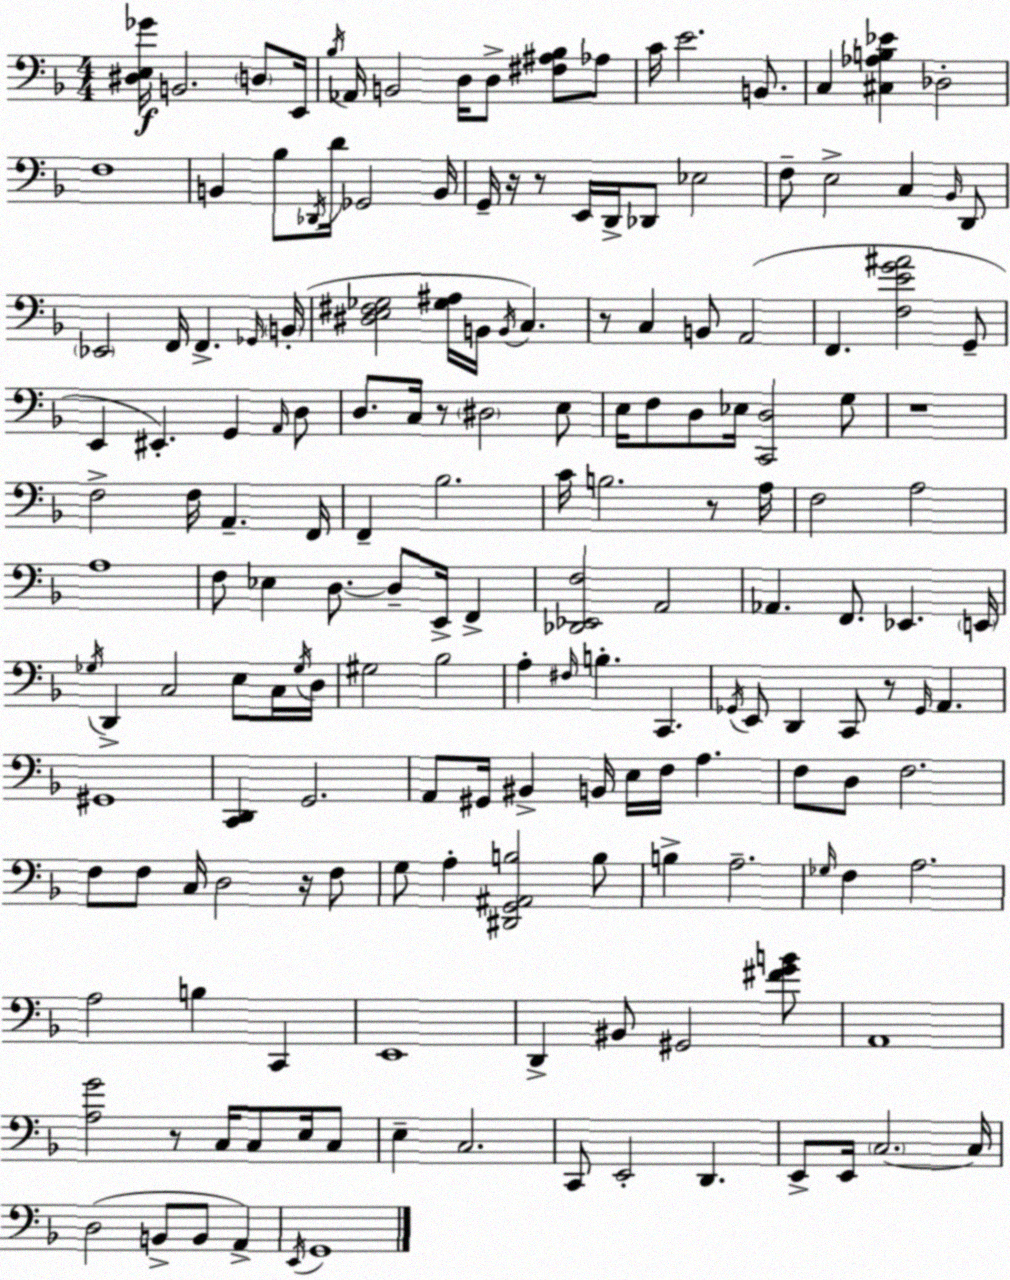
X:1
T:
M:4/4
L:1/8
K:F clef=bass
!f![^D,E,_G]/2 =B,,6 =D, E,,/2 | {/B,/2} _A,,/2 =B,,4 D,/2 !accent!D, [^F,^A,_B,] _A, | C/2 E6 =B,,3/2 | C,2 [^C,_A,=B,_E]2 ._D,4 |
F,8 | =B,,2 _B, {/_D,,/2} =D/2 _G,,4 =B,,/2 | !tenuto!G,,/2 z/2 z E,,/2 !accent!D,,/2 _D,, _E,4 | !tenuto!F, !accent!E,4 C,2 {B,,/2} D,, |
_E,,4 F,,/2 !accent!F,,3 {_G,,/2} (.=B,,/2 | [^D,E,^F,_G,]4 [_G,^A,]/2 =B,,/2 {/=B,,/2} C,3) | z C,2 =B,, (A,,4 | F,,3 [F,EG^A]4 !tenuto!G,, |
E,,2 .^E,,3) G,,2 {A,,/2} D, | D,3/2 C,/2 z ^D,4 E, | E,/2 F, D, _E,/2 [C,,D,]4 G, | z8 |
!accent!F,4 F,/2 !tenuto!A,,3 F,,/2 | !tenuto!F,,2 B,6 | C/2 =B,6 z A,/2 | F,4 A,4 |
A,8 | F, _E,2 D,3/2- !tenuto!D, !accent!=E,,/2 !accent!F,,2 | [_D,,_E,,F,]4 A,,4 | _A,,3 F,,3/2 _E,,3 =E,,/2 |
{/_G,/2} !accent!D,,2 C,4 E, C,/2 {/_G,/2} D,/2 | ^G,4 B,4 | .A,2 {^F,/2} .=B,3 C,,3 | {/_G,,/2} E,, D,,2 C,, z {_G,,/2} A,,3 |
^G,,8 | [C,,D,,]2 G,,6 | A,, ^G,,/2 !accent!^B,,2 =B,,/2 E,/2 F,/2 A,3 | F, D, F,6 |
F, F, C,/2 D,4 z/2 F, | G, .A,2 [^D,,G,,^A,,=B,]4 =B, | !accent!=B,2 !tenuto!A,6 | {_G,/2} F,2 A,6 |
A,4 =B,2 C,,2 | E,,8 | !accent!D,,2 ^B,, ^G,,4 [^F=G=B] | A,,8 |
[A,G]4 z C,/2 C, E,/2 C, | !tenuto!E,2 C,6 | C,, .E,,4 D,,3 | !accent!E,, E,,/2 C,6- C,/2 |
(D,4 !accent!=B,, =B,, !accent!A,,2) | {/E,,/2} G,,8 |]